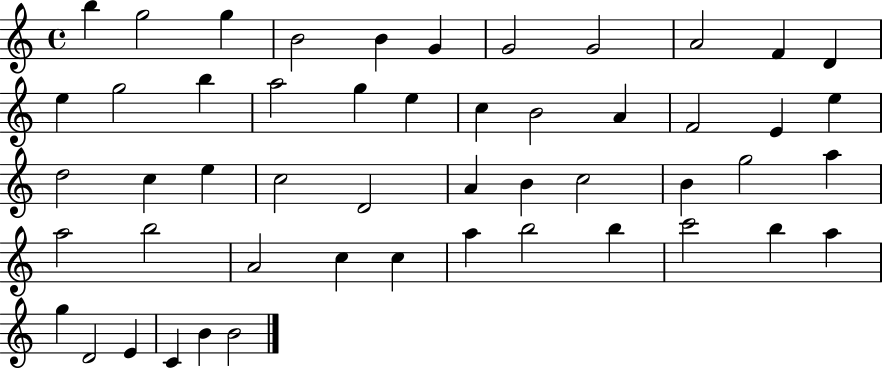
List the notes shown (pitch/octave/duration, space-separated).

B5/q G5/h G5/q B4/h B4/q G4/q G4/h G4/h A4/h F4/q D4/q E5/q G5/h B5/q A5/h G5/q E5/q C5/q B4/h A4/q F4/h E4/q E5/q D5/h C5/q E5/q C5/h D4/h A4/q B4/q C5/h B4/q G5/h A5/q A5/h B5/h A4/h C5/q C5/q A5/q B5/h B5/q C6/h B5/q A5/q G5/q D4/h E4/q C4/q B4/q B4/h